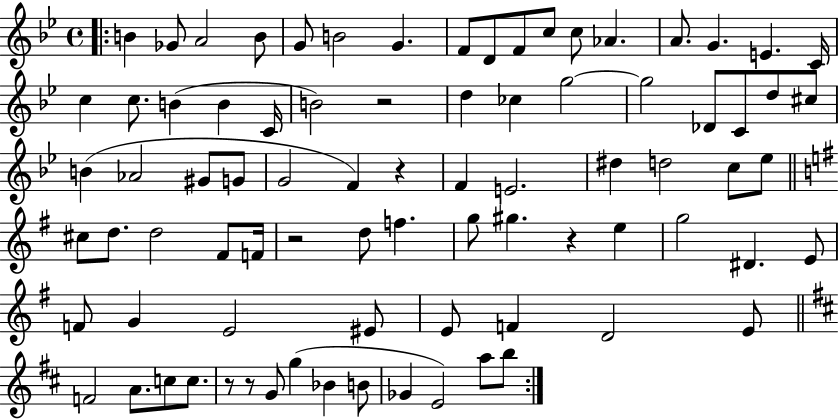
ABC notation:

X:1
T:
M:C
L:1/8
K:Bb
|: =B2 _G A4 =B | G =B4 G3 | F D F c c _A3 | A3/2 G3 =E3 C/2 |
c2 c3/2 (=B2 =B2 C/2 | =B4) z4 | d2 _c2 g4- | g4 _D C =d ^c |
(=B2 _A4 ^G =G | G4 F2) z2 | F2 =E6 | ^d2 =d4 c e ||
K:Em
^c d3/2 d4 F =F/2 | z4 d =f3 | g ^g3 z2 e2 | g4 ^D3 E |
=F G2 E4 ^E | E =F2 D4 E ||
K:Bm
=F4 A3/2 =c =c3/2 | z z G (g2 _B2 =B | _G2 E4) a b :|